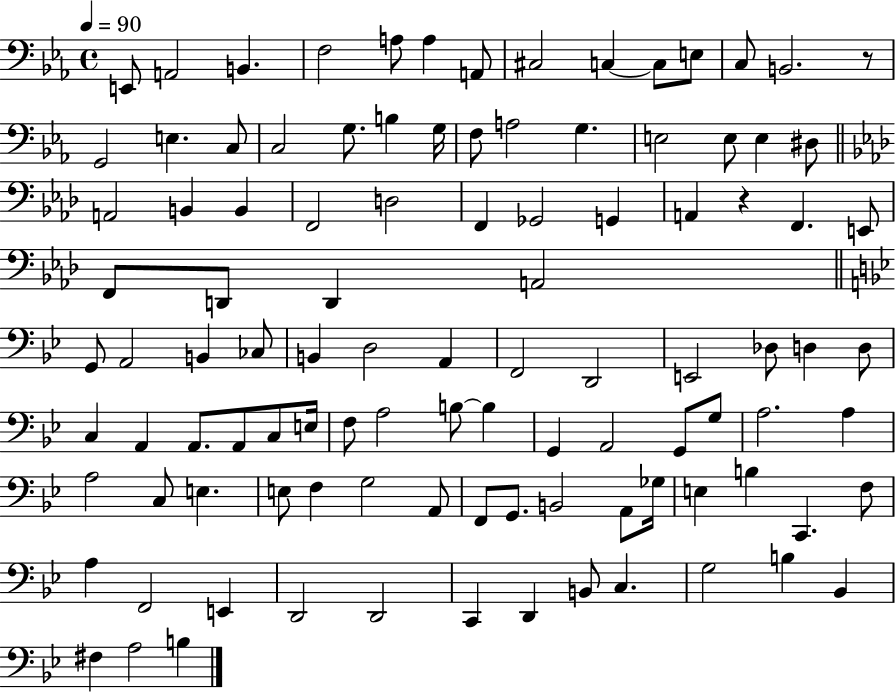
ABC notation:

X:1
T:
M:C
L:1/8
Q:1/4=90
K:Eb clef=bass
=E,, =A,,4 =B,,3 | F,4 =A, =A,2 =A,, | ^C,4 =C,2- =C, =E, | C, =B,,6 z |
G,,4 =E,3 C, | C,4 G,3/2 =B,2 G,/2 | F, =A,4 G,3 | =E,4 =E, =E,2 ^D, ||
K:Ab clef=bass
=A,,4 =B,,2 =B,,2 | F,,4 =D,4 | F,,2 _G,,4 =G,,2 | =A,,2 z2 F,,3 =E,, |
F,, =D,, =D,,2 =A,,4 ||
K:Bb clef=bass
G,, A,,4 =B,,2 _C, | =B,,2 D,4 A,,2 | F,,4 D,,4 | =E,,4 _D, =D,2 =D, |
C,2 A,,2 A,,3/2 A,, C, =E,/2 | F, A,4 =B,- =B,2 | G,,2 A,,4 G,, G, | A,6 A,2 |
A,4 C, =E,3 | =E, F,2 G,4 A,, | F,, G,,3/2 =B,,4 A,, _G,/2 | =E,2 =B,2 C,,3 F, |
A,2 F,,4 =E,,2 | D,,4 D,,4 | C,,2 D,,2 =B,, C,3 | G,4 =B,2 _B,,2 |
^F,2 A,4 =B,2 |]